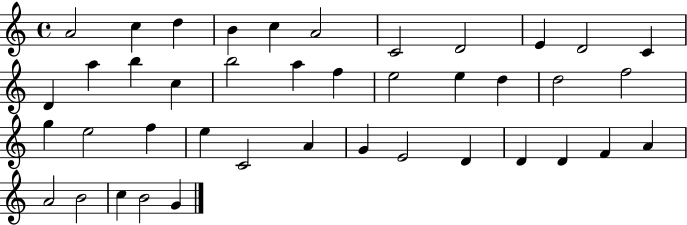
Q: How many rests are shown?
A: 0